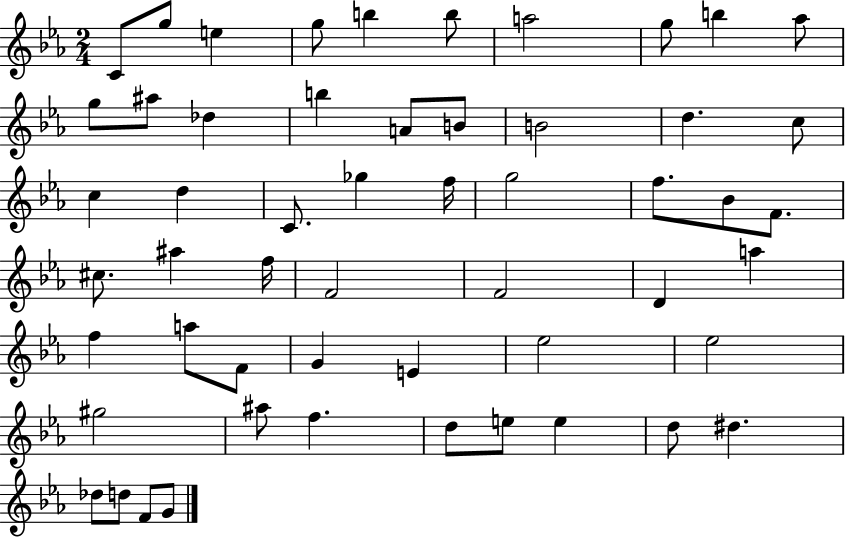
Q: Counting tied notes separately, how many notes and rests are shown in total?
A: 54